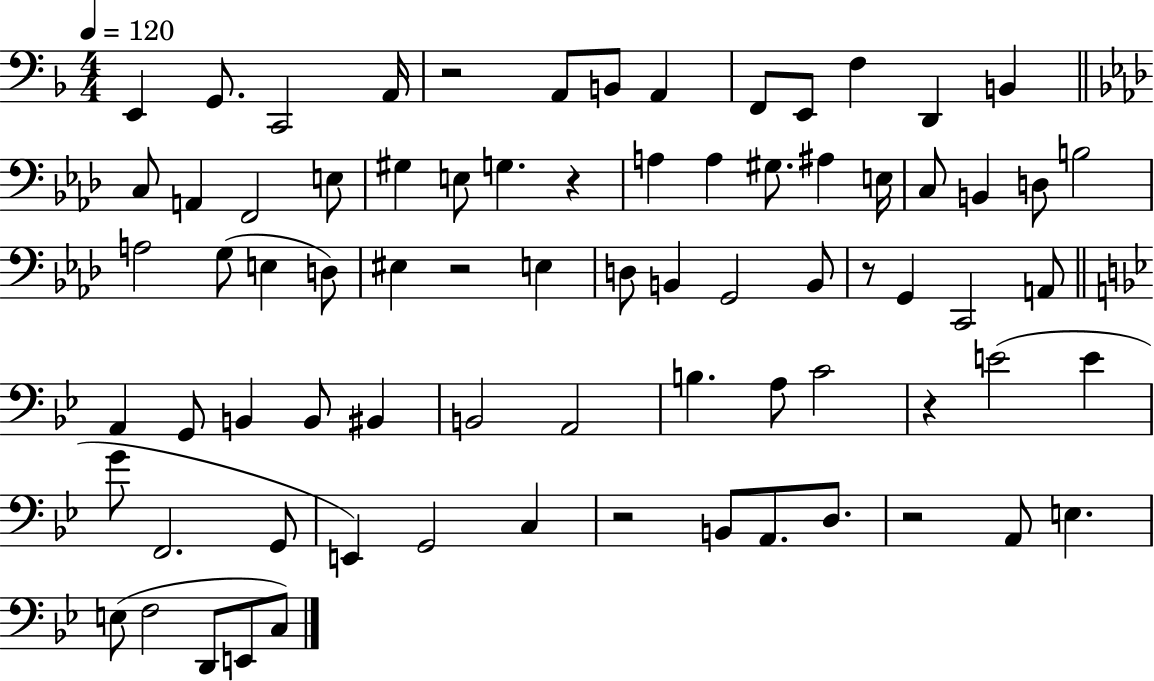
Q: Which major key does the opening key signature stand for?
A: F major